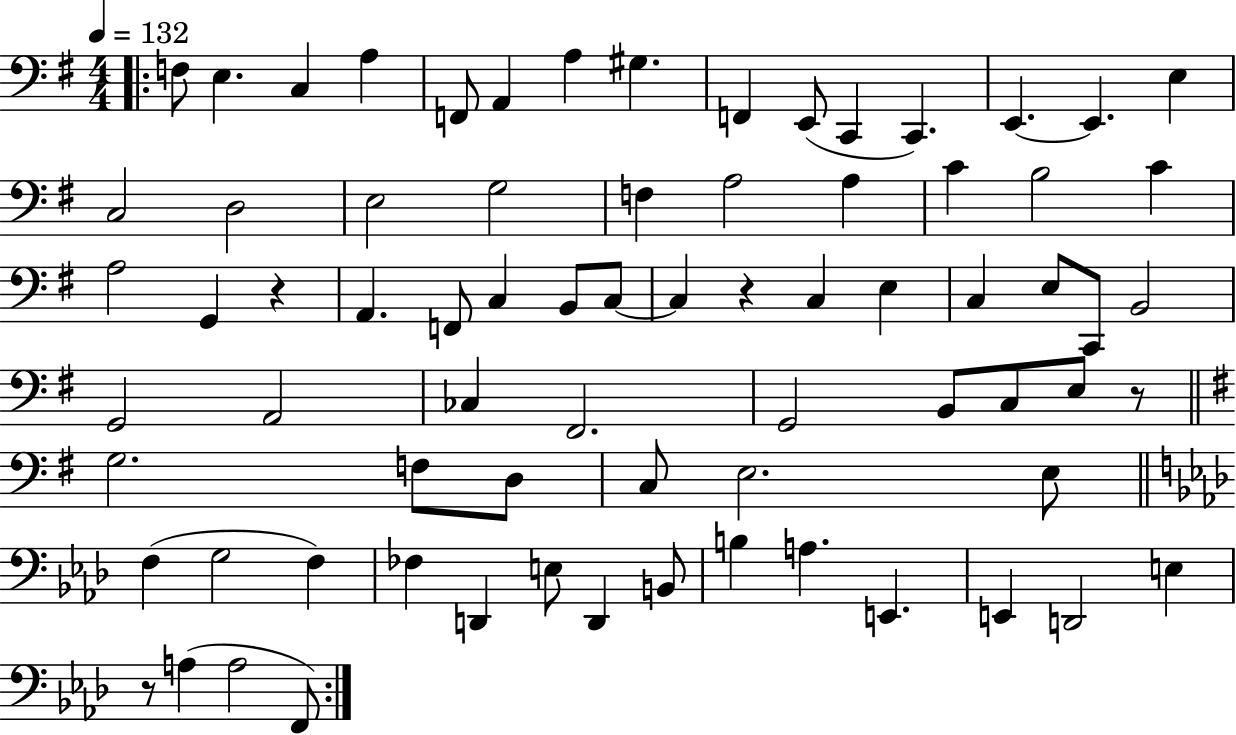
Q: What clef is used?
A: bass